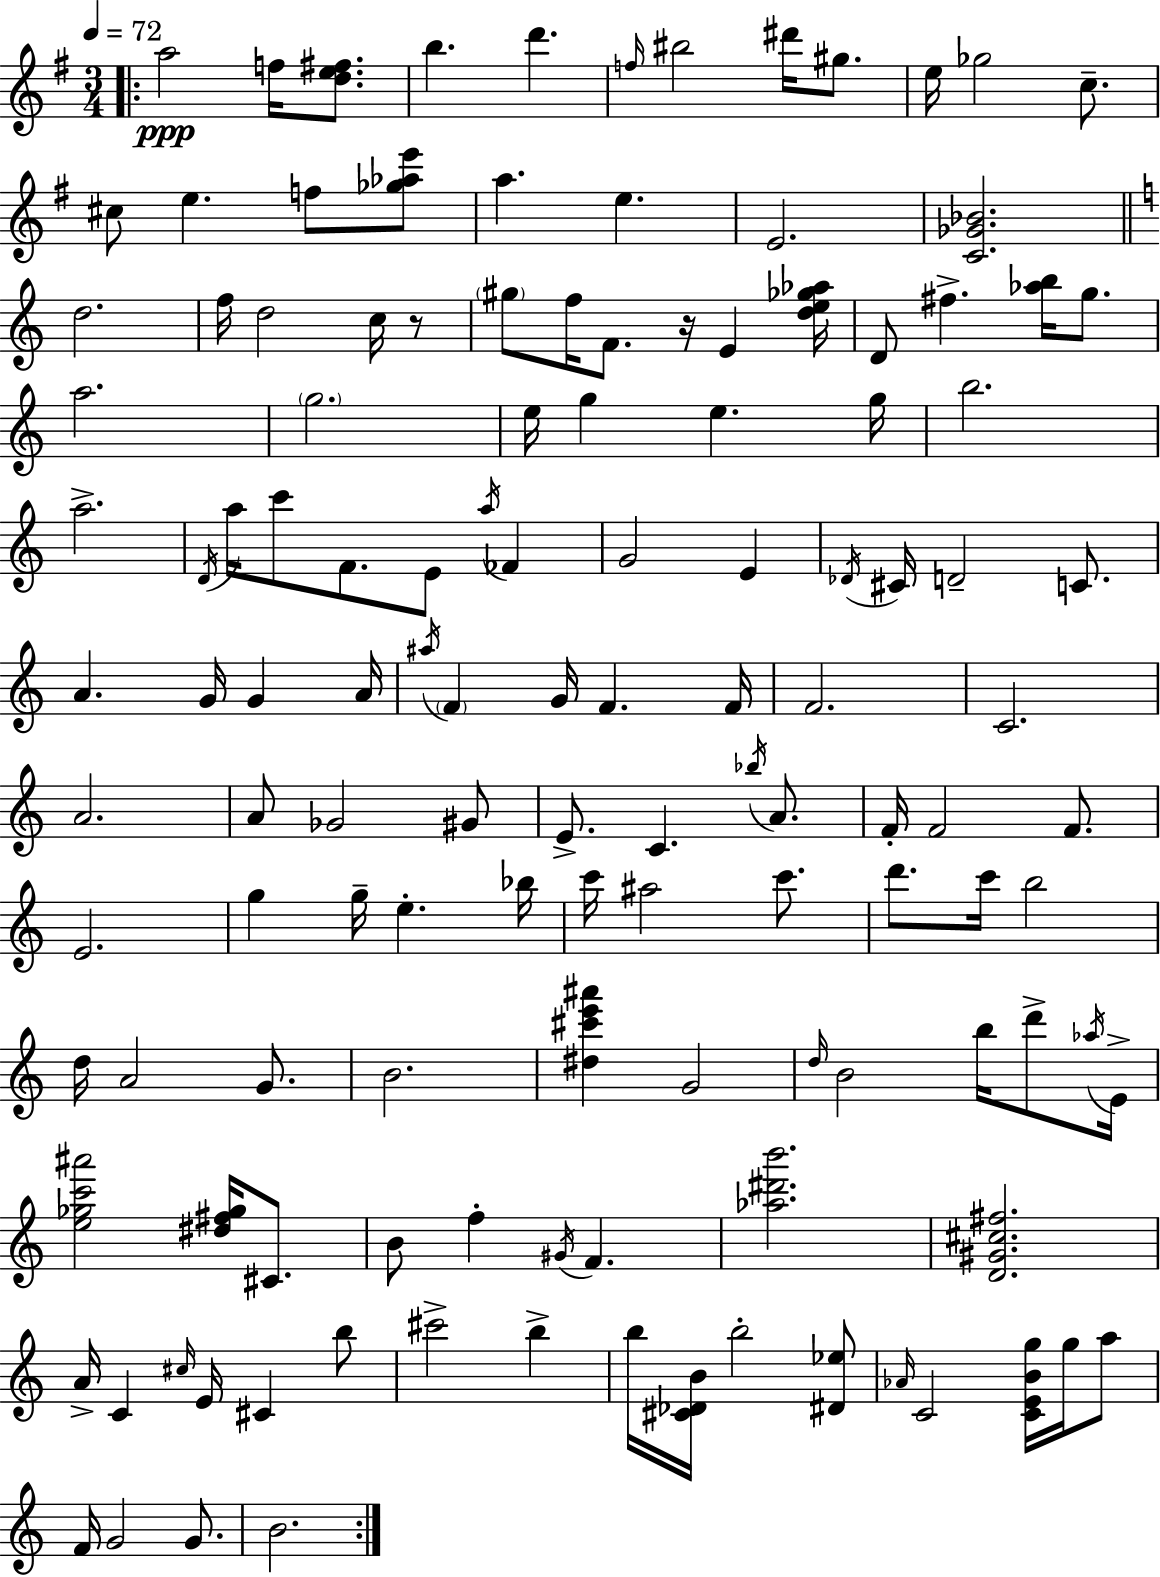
{
  \clef treble
  \numericTimeSignature
  \time 3/4
  \key g \major
  \tempo 4 = 72
  \repeat volta 2 { \bar ".|:" a''2\ppp f''16 <d'' e'' fis''>8. | b''4. d'''4. | \grace { f''16 } bis''2 dis'''16 gis''8. | e''16 ges''2 c''8.-- | \break cis''8 e''4. f''8 <ges'' aes'' e'''>8 | a''4. e''4. | e'2. | <c' ges' bes'>2. | \break \bar "||" \break \key c \major d''2. | f''16 d''2 c''16 r8 | \parenthesize gis''8 f''16 f'8. r16 e'4 <d'' e'' ges'' aes''>16 | d'8 fis''4.-> <aes'' b''>16 g''8. | \break a''2. | \parenthesize g''2. | e''16 g''4 e''4. g''16 | b''2. | \break a''2.-> | \acciaccatura { d'16 } a''16 c'''8 f'8. e'8 \acciaccatura { a''16 } fes'4 | g'2 e'4 | \acciaccatura { des'16 } cis'16 d'2-- c'8. | \break a'4. g'16 g'4 a'16 | \acciaccatura { ais''16 } \parenthesize f'4 g'16 f'4. f'16 | f'2. | c'2. | \break a'2. | a'8 ges'2 gis'8 | e'8.-> c'4. \acciaccatura { bes''16 } a'8. | f'16-. f'2 f'8. | \break e'2. | g''4 g''16-- e''4.-. bes''16 | c'''16 ais''2 c'''8. | d'''8. c'''16 b''2 | \break d''16 a'2 g'8. | b'2. | <dis'' cis''' e''' ais'''>4 g'2 | \grace { d''16 } b'2 b''16 d'''8-> \acciaccatura { aes''16 } e'16-> | \break <e'' ges'' c''' ais'''>2 <dis'' fis'' ges''>16 cis'8. | b'8 f''4-. \acciaccatura { gis'16 } f'4. | <aes'' dis''' b'''>2. | <d' gis' cis'' fis''>2. | \break a'16-> c'4 \grace { cis''16 } e'16 cis'4 b''8 | cis'''2-> b''4-> | b''16 <cis' des' b'>16 b''2-. <dis' ees''>8 | \grace { aes'16 } c'2 <c' e' b' g''>16 g''16 a''8 | \break f'16 g'2 g'8. | b'2. | }
}